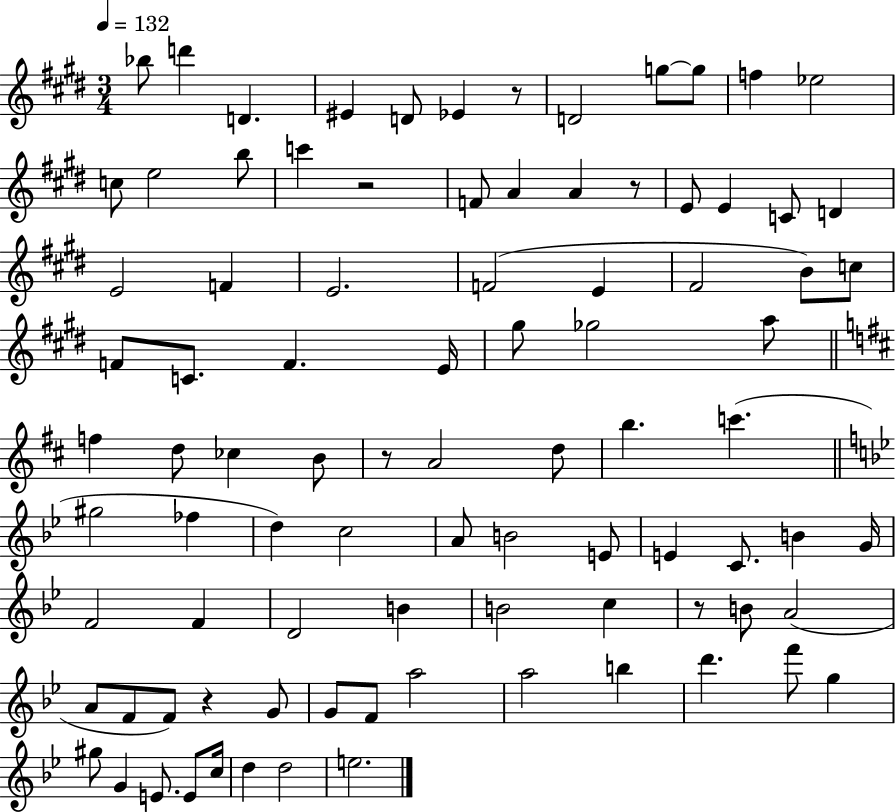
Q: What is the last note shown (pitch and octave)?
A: E5